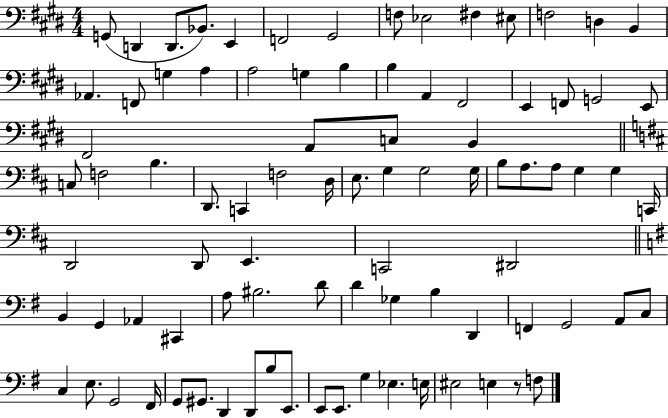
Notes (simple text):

G2/e D2/q D2/e. Bb2/e. E2/q F2/h G#2/h F3/e Eb3/h F#3/q E#3/e F3/h D3/q B2/q Ab2/q. F2/e G3/q A3/q A3/h G3/q B3/q B3/q A2/q F#2/h E2/q F2/e G2/h E2/e F#2/h A2/e C3/e B2/q C3/e F3/h B3/q. D2/e. C2/q F3/h D3/s E3/e. G3/q G3/h G3/s B3/e A3/e. A3/e G3/q G3/q C2/s D2/h D2/e E2/q. C2/h D#2/h B2/q G2/q Ab2/q C#2/q A3/e B#3/h. D4/e D4/q Gb3/q B3/q D2/q F2/q G2/h A2/e C3/e C3/q E3/e. G2/h F#2/s G2/e G#2/e. D2/q D2/e B3/e E2/e. E2/e E2/e. G3/q Eb3/q. E3/s E#3/h E3/q R/e F3/e